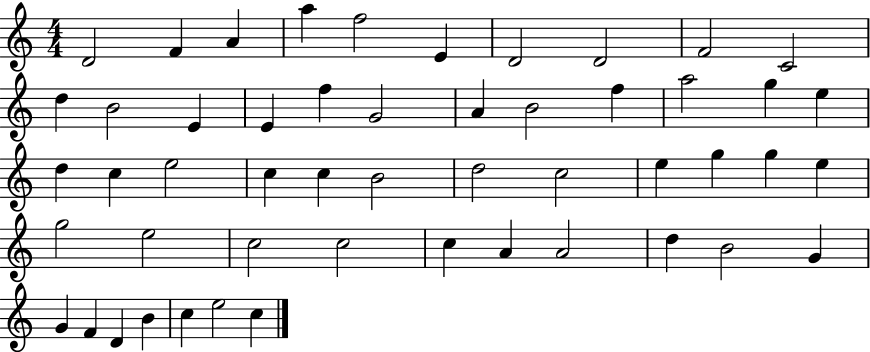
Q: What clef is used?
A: treble